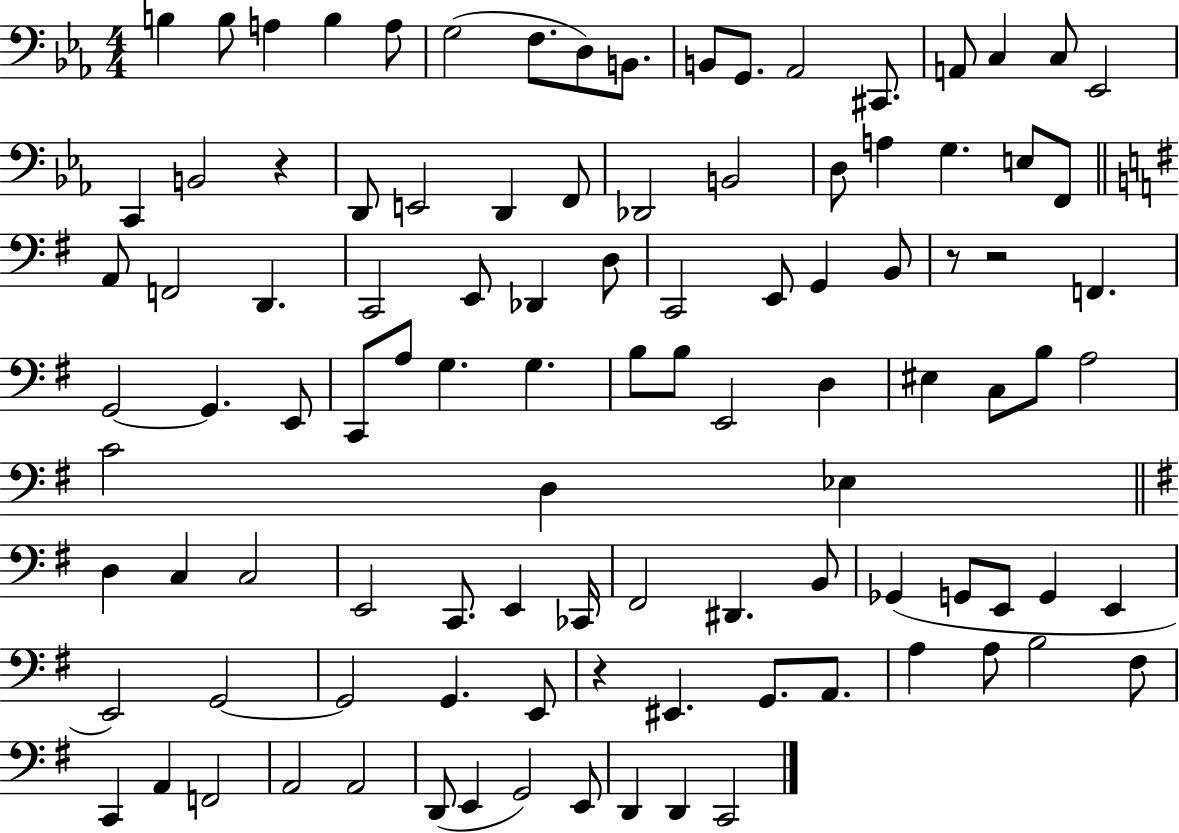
B3/q B3/e A3/q B3/q A3/e G3/h F3/e. D3/e B2/e. B2/e G2/e. Ab2/h C#2/e. A2/e C3/q C3/e Eb2/h C2/q B2/h R/q D2/e E2/h D2/q F2/e Db2/h B2/h D3/e A3/q G3/q. E3/e F2/e A2/e F2/h D2/q. C2/h E2/e Db2/q D3/e C2/h E2/e G2/q B2/e R/e R/h F2/q. G2/h G2/q. E2/e C2/e A3/e G3/q. G3/q. B3/e B3/e E2/h D3/q E#3/q C3/e B3/e A3/h C4/h D3/q Eb3/q D3/q C3/q C3/h E2/h C2/e. E2/q Cb2/s F#2/h D#2/q. B2/e Gb2/q G2/e E2/e G2/q E2/q E2/h G2/h G2/h G2/q. E2/e R/q E#2/q. G2/e. A2/e. A3/q A3/e B3/h F#3/e C2/q A2/q F2/h A2/h A2/h D2/e E2/q G2/h E2/e D2/q D2/q C2/h